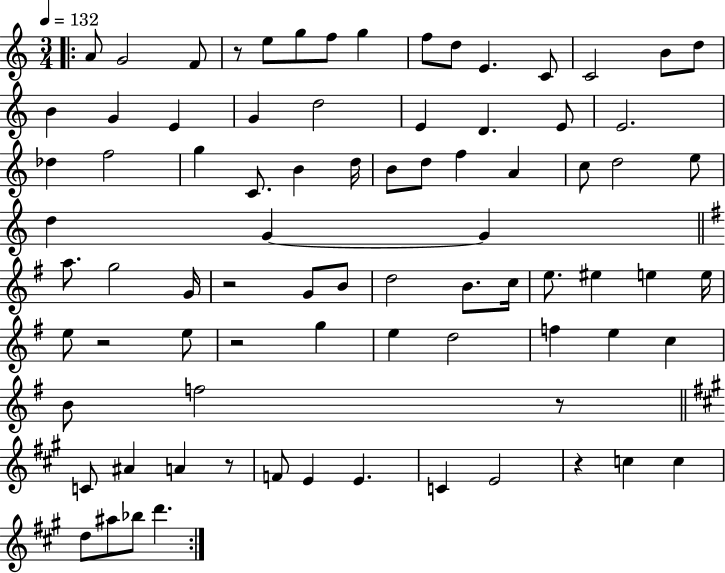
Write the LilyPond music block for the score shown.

{
  \clef treble
  \numericTimeSignature
  \time 3/4
  \key c \major
  \tempo 4 = 132
  \repeat volta 2 { \bar ".|:" a'8 g'2 f'8 | r8 e''8 g''8 f''8 g''4 | f''8 d''8 e'4. c'8 | c'2 b'8 d''8 | \break b'4 g'4 e'4 | g'4 d''2 | e'4 d'4. e'8 | e'2. | \break des''4 f''2 | g''4 c'8. b'4 d''16 | b'8 d''8 f''4 a'4 | c''8 d''2 e''8 | \break d''4 g'4~ g'4 | \bar "||" \break \key g \major a''8. g''2 g'16 | r2 g'8 b'8 | d''2 b'8. c''16 | e''8. eis''4 e''4 e''16 | \break e''8 r2 e''8 | r2 g''4 | e''4 d''2 | f''4 e''4 c''4 | \break b'8 f''2 r8 | \bar "||" \break \key a \major c'8 ais'4 a'4 r8 | f'8 e'4 e'4. | c'4 e'2 | r4 c''4 c''4 | \break d''8 ais''8 bes''8 d'''4. | }
}